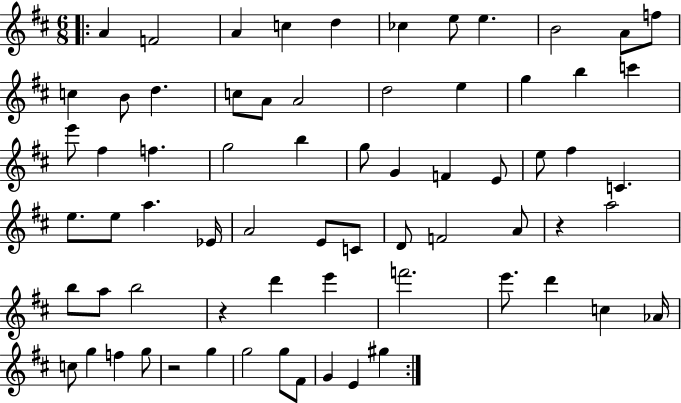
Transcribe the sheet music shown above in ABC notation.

X:1
T:
M:6/8
L:1/8
K:D
|: A2 =F4 | A2 =c2 d2 | _c2 e e3 | B4 A =f |
=c2 B d3 | =c A A4 | d4 e2 | g2 b2 =c'2 |
e' f2 =f3 | g4 b2 | g G2 =F2 E | e f2 =C3 |
e3/2 e a3 _E/2 | A4 E =C | D =F4 A | z2 a4 |
b a b4 | z2 d'2 e'2 | =f'6 | e'3/2 d'2 =c2 _A/2 |
=c g2 =f2 g | z4 g2 | g4 g F | G2 E2 ^g2 :|